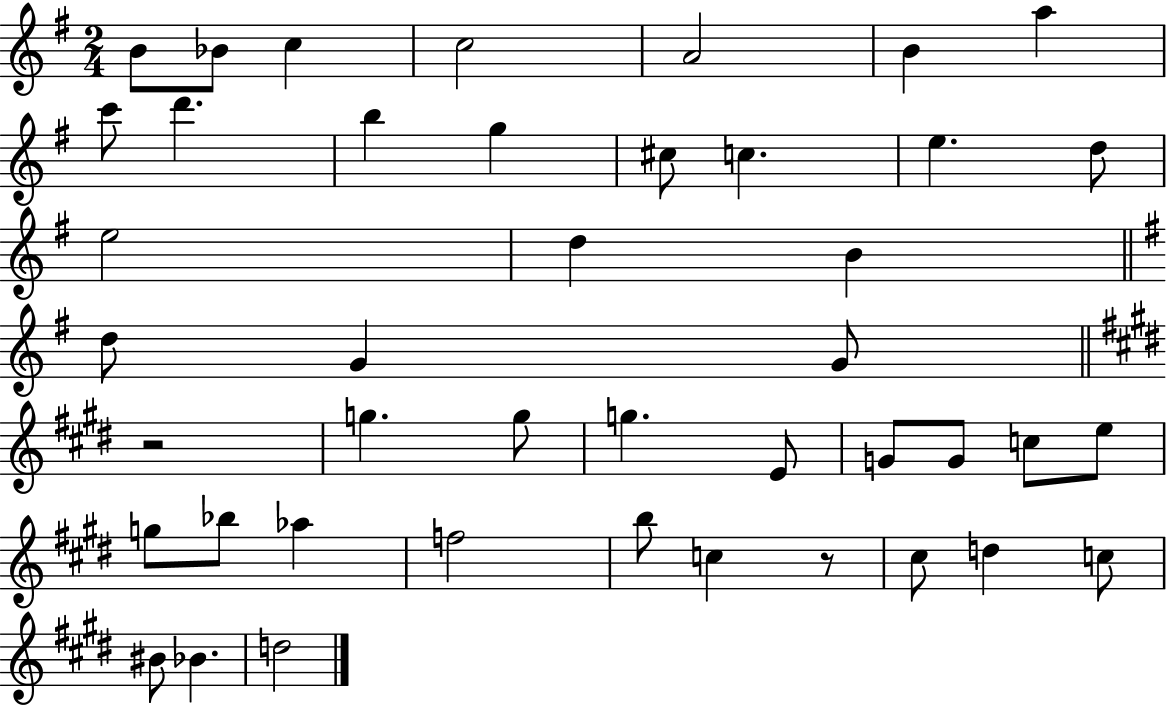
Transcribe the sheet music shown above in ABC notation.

X:1
T:
M:2/4
L:1/8
K:G
B _B c2 | c4 | A4 | B2 a2 |
c' d'3 | b2 g2 | ^c =c3 | e3 d |
e4 | d2 B2 ||
K:Em
d G2 G ||
K:E
z4 | =g3 =g | =g3 E | =G =G =c e |
=g _b _a2 | =f4 | b =c2 z | c =d2 =c |
^B _B3 | =d4 |]